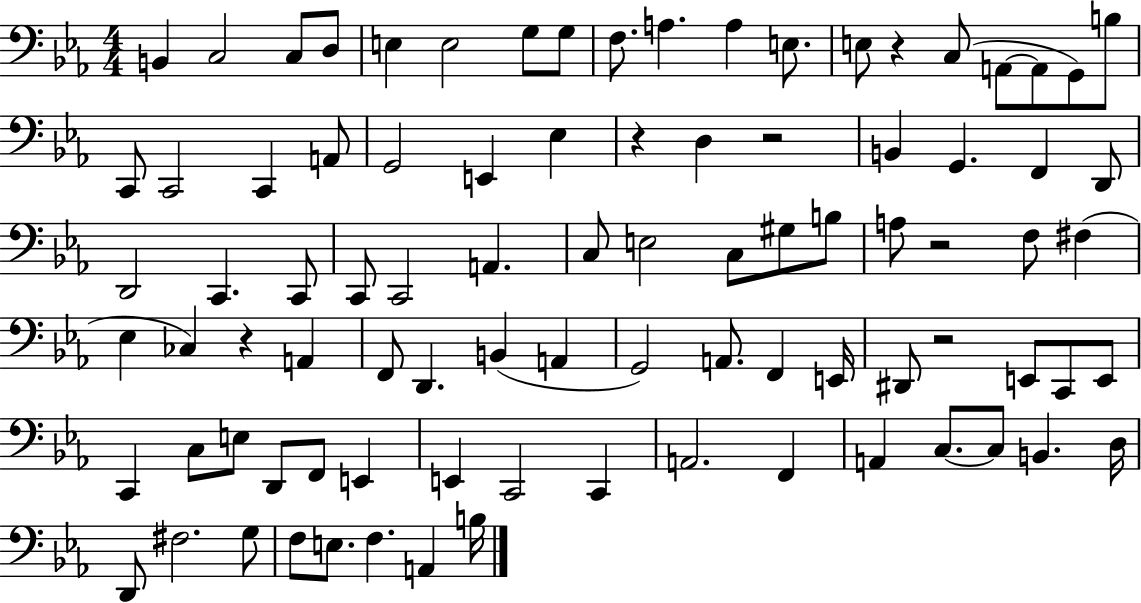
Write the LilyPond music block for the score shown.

{
  \clef bass
  \numericTimeSignature
  \time 4/4
  \key ees \major
  b,4 c2 c8 d8 | e4 e2 g8 g8 | f8. a4. a4 e8. | e8 r4 c8( a,8~ a,8 g,8) b8 | \break c,8 c,2 c,4 a,8 | g,2 e,4 ees4 | r4 d4 r2 | b,4 g,4. f,4 d,8 | \break d,2 c,4. c,8 | c,8 c,2 a,4. | c8 e2 c8 gis8 b8 | a8 r2 f8 fis4( | \break ees4 ces4) r4 a,4 | f,8 d,4. b,4( a,4 | g,2) a,8. f,4 e,16 | dis,8 r2 e,8 c,8 e,8 | \break c,4 c8 e8 d,8 f,8 e,4 | e,4 c,2 c,4 | a,2. f,4 | a,4 c8.~ c8 b,4. d16 | \break d,8 fis2. g8 | f8 e8. f4. a,4 b16 | \bar "|."
}